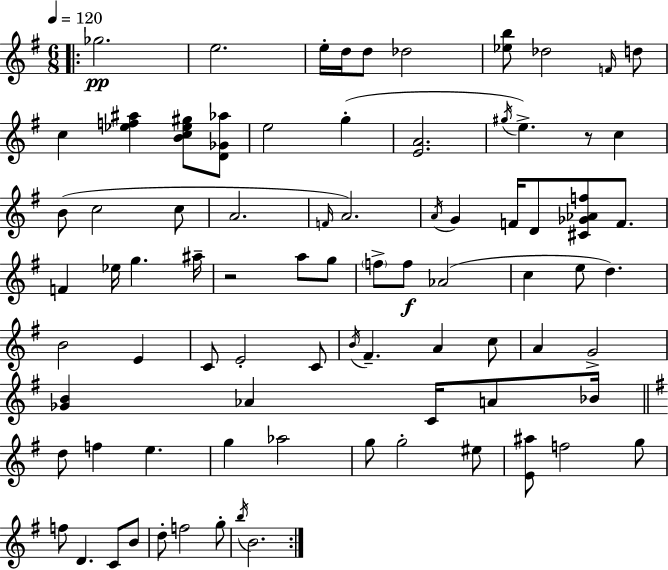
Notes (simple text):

Gb5/h. E5/h. E5/s D5/s D5/e Db5/h [Eb5,B5]/e Db5/h {F4/s} D5/e C5/q [Eb5,F5,A#5]/q [B4,C5,Eb5,G#5]/e [D4,Gb4,Ab5]/e E5/h G5/q [E4,A4]/h. {G#5/s} E5/q. R/e C5/q B4/e C5/h C5/e A4/h. {F4/s} A4/h. {A4/s} G4/q F4/s D4/e [C#4,Gb4,Ab4,F5]/e F4/e. F4/q Eb5/s G5/q. A#5/s R/h A5/e G5/e F5/e F5/e Ab4/h C5/q E5/e D5/q. B4/h E4/q C4/e E4/h C4/e {B4/s} F#4/q. A4/q C5/e A4/q G4/h [Gb4,B4]/q Ab4/q C4/s A4/e Bb4/s D5/e F5/q E5/q. G5/q Ab5/h G5/e G5/h E#5/e [E4,A#5]/e F5/h G5/e F5/e D4/q. C4/e B4/e D5/e F5/h G5/e {B5/s} B4/h.